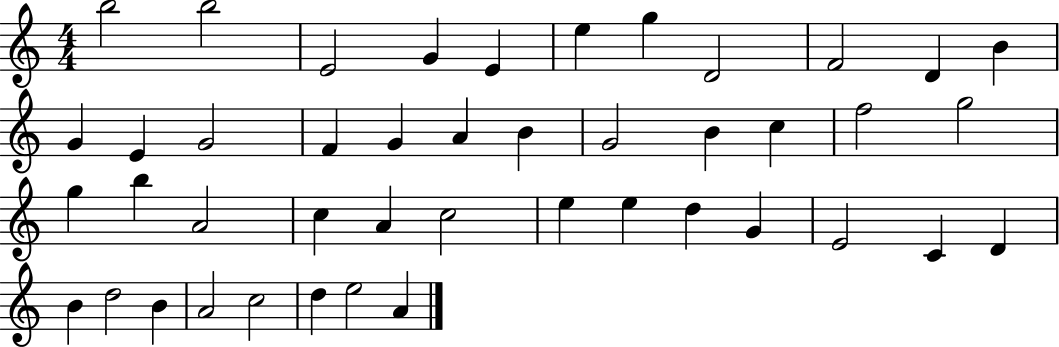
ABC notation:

X:1
T:
M:4/4
L:1/8
K:C
b4 b4 | E4 G2 E2 | e2 g2 D4 | F4 D2 B2 |
G2 E2 G4 | F2 G2 A2 B2 | G4 B2 c2 | f4 g4 |
g2 b2 A4 | c2 A2 c4 | e2 e2 d2 G2 | E4 C2 D2 |
B2 d4 B2 | A4 c4 | d2 e4 A2 |]